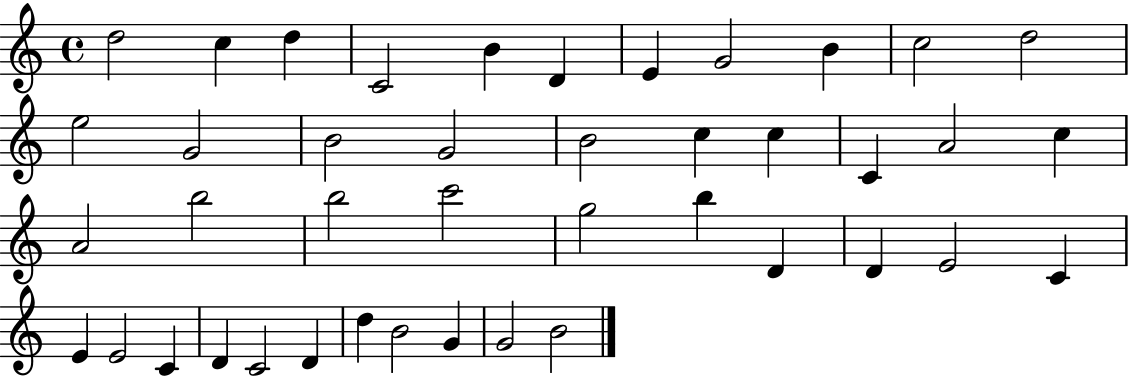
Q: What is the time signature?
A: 4/4